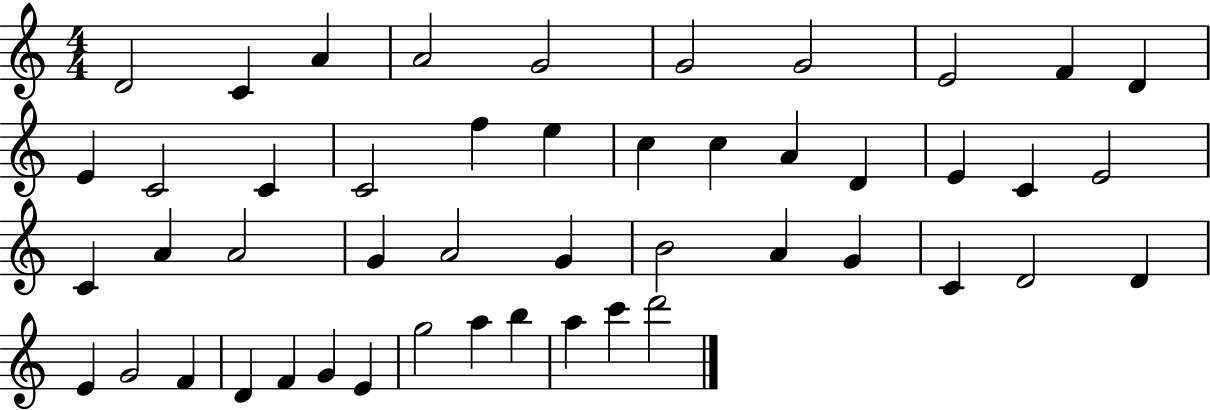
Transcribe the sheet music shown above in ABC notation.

X:1
T:
M:4/4
L:1/8
K:C
D4 C2 A2 | A4 G4 | G4 G4 | E4 F2 D2 |
E2 C4 C2 | C4 f2 e2 | c2 c2 A2 D2 | E2 C2 E4 |
C2 A2 A4 | G2 A4 G2 | B4 A2 G2 | C2 D4 D2 |
E2 G4 F2 | D2 F2 G2 E2 | g4 a2 b2 | a2 c'2 d'4 |]